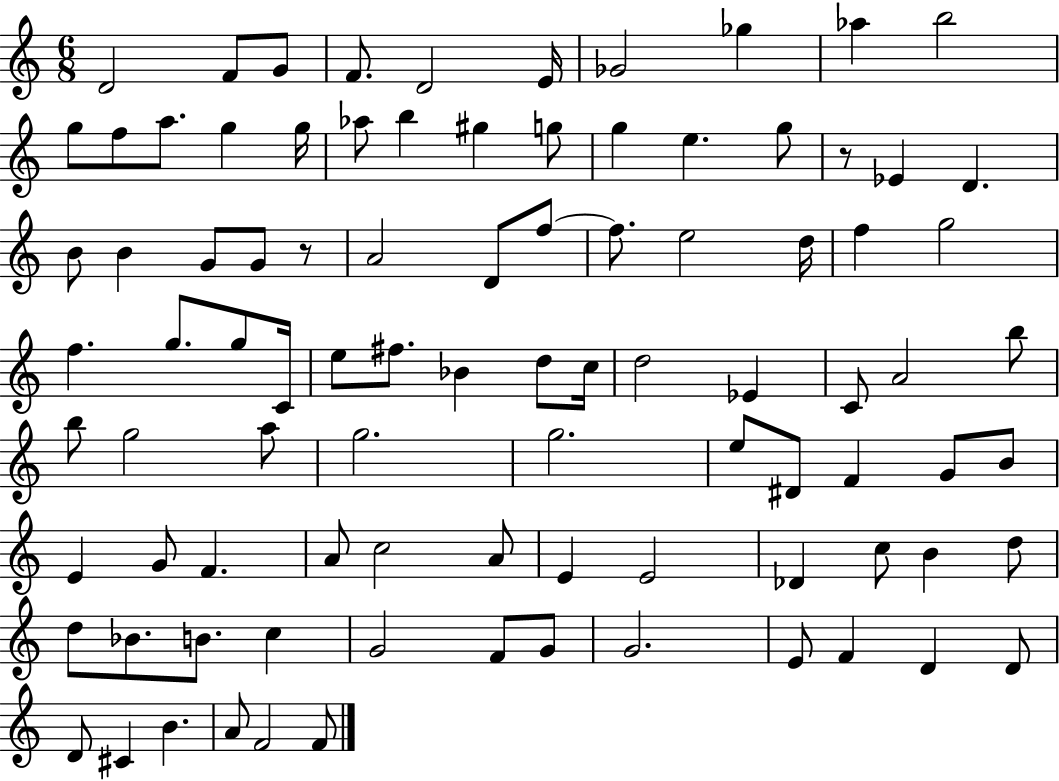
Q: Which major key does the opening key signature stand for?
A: C major